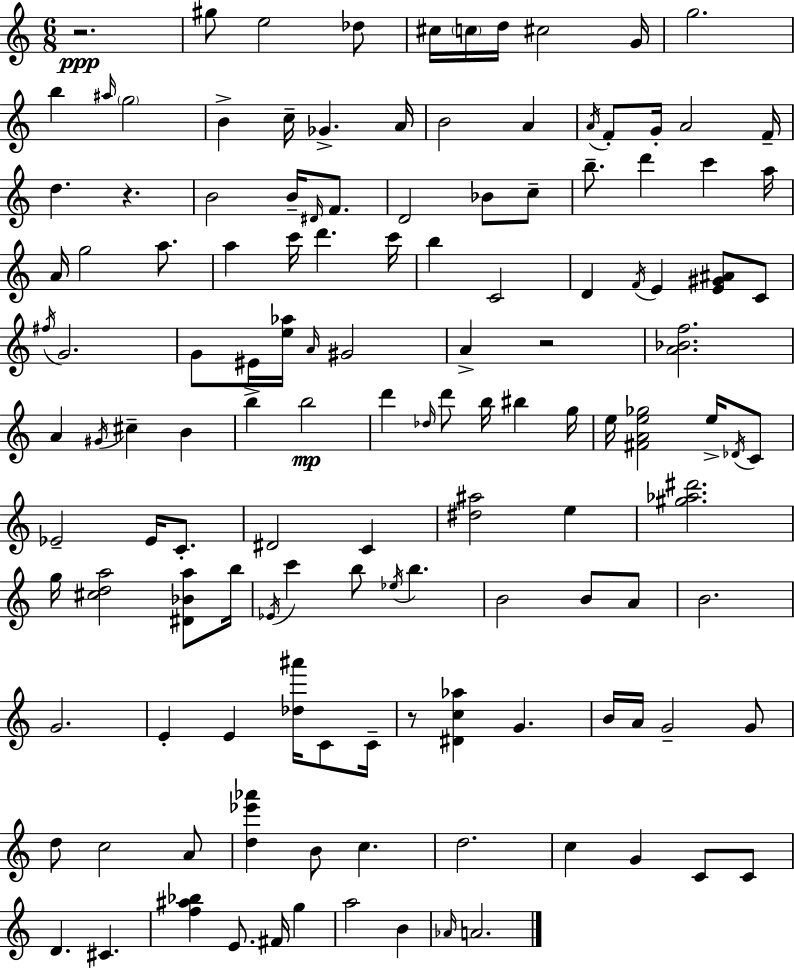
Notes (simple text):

R/h. G#5/e E5/h Db5/e C#5/s C5/s D5/s C#5/h G4/s G5/h. B5/q {A#5/s} G5/h B4/q C5/s Gb4/q. A4/s B4/h A4/q {A4/s} F4/e G4/s A4/h F4/s D5/q. R/q. B4/h B4/s {D#4/s} F4/e. D4/h Bb4/e C5/e B5/e. D6/q C6/q A5/s A4/s G5/h A5/e. A5/q C6/s D6/q. C6/s B5/q C4/h D4/q {F4/s} E4/q [E4,G#4,A#4]/e C4/e {F#5/s} G4/h. G4/e E#4/s [E5,Ab5]/s {A4/s} G#4/h A4/q R/h [A4,Bb4,F5]/h. A4/q {G#4/s} C#5/q B4/q B5/q B5/h D6/q {Db5/s} D6/e B5/s B#5/q G5/s E5/s [F#4,A4,E5,Gb5]/h E5/s {Db4/s} C4/e Eb4/h Eb4/s C4/e. D#4/h C4/q [D#5,A#5]/h E5/q [G#5,Ab5,D#6]/h. G5/s [C#5,D5,A5]/h [D#4,Bb4,A5]/e B5/s {Eb4/s} C6/q B5/e {Eb5/s} B5/q. B4/h B4/e A4/e B4/h. G4/h. E4/q E4/q [Db5,A#6]/s C4/e C4/s R/e [D#4,C5,Ab5]/q G4/q. B4/s A4/s G4/h G4/e D5/e C5/h A4/e [D5,Eb6,Ab6]/q B4/e C5/q. D5/h. C5/q G4/q C4/e C4/e D4/q. C#4/q. [F5,A#5,Bb5]/q E4/e. F#4/s G5/q A5/h B4/q {Ab4/s} A4/h.